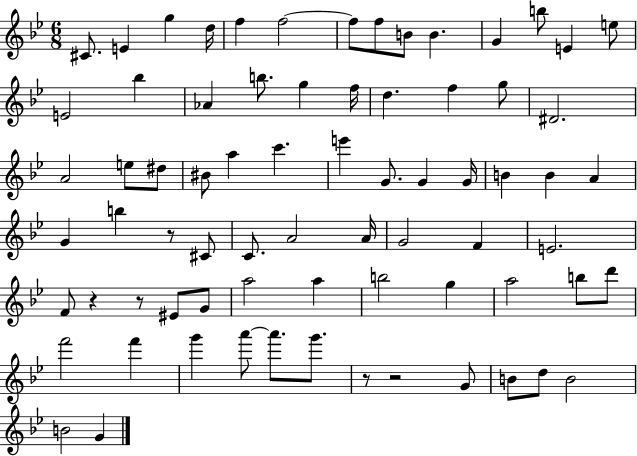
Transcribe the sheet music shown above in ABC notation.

X:1
T:
M:6/8
L:1/8
K:Bb
^C3/2 =E2 g2 d/2 | f2 f4- | f f =B =B3 | G2 =b =E2 =e |
=E4 b2 | _A2 =b3/2 g2 f/2 | d3 f2 g | ^D6 |
A4 =e ^d | ^B a2 c'3 | =e'2 G3/2 G2 G/2 | =B2 =B2 A2 |
G2 =b2 z ^C | C3/2 A4 A/2 | G4 F2 | =E6 |
F z2 z ^E G | a4 a2 | =b4 g2 | a4 =b d' |
f'4 f'2 | g'2 a'- a'3/2 g'3/2 | z z4 G | =B d =B4 |
=B4 G2 |]